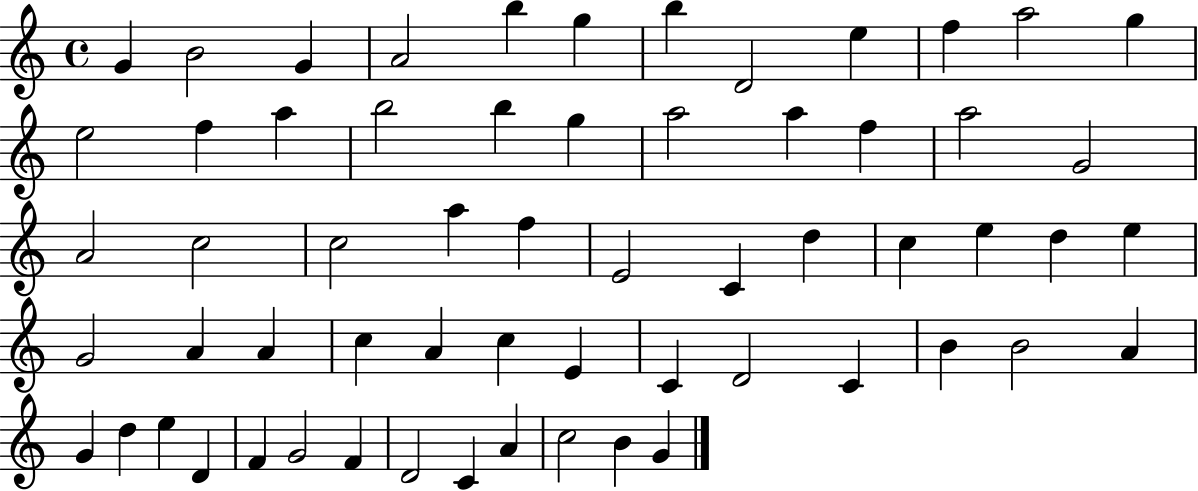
X:1
T:
M:C
L:1/8
K:C
G2 B4 G2 | A4 b2 g2 | b2 D4 e2 | f2 a4 g2 |
e4 f2 a2 | b4 b2 g2 | a4 a2 f2 | a4 G4 |
A4 c4 | c4 a2 f2 | E4 C2 d2 | c2 e2 d2 e2 |
G4 A2 A2 | c2 A2 c2 E2 | C2 D4 C2 | B2 B4 A2 |
G2 d2 e2 D2 | F2 G4 F2 | D4 C2 A2 | c4 B2 G2 |]